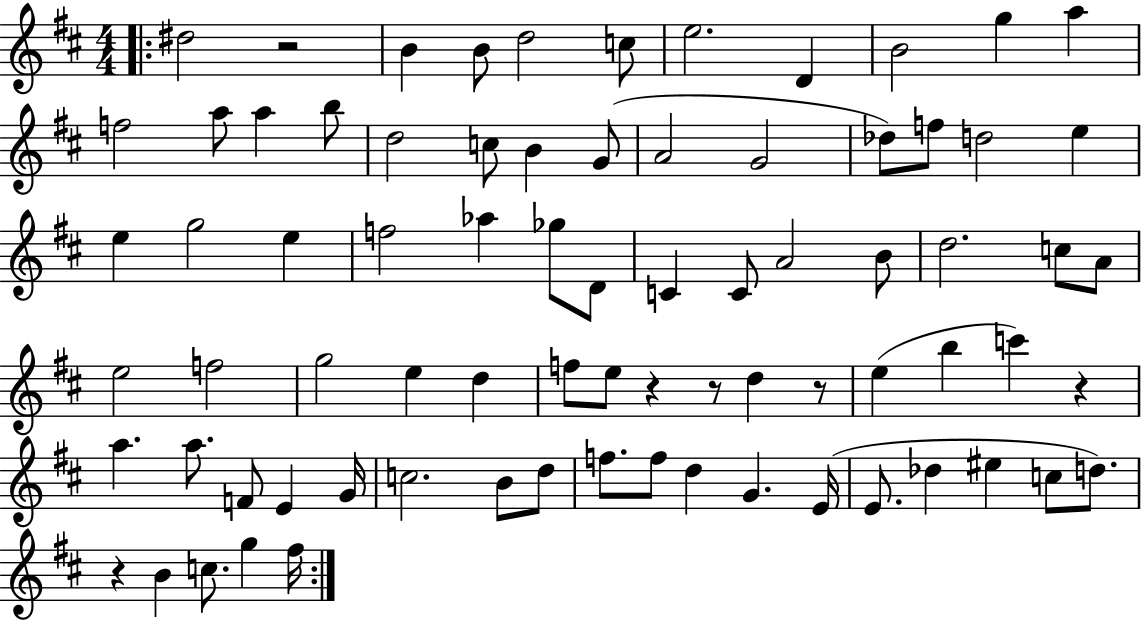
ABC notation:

X:1
T:
M:4/4
L:1/8
K:D
|: ^d4 z4 | B2 B d4 =c | e6 D2 | B4 g2 a2 |
=f4 a a2 b | d4 =c B2 (G | A4 G4 | _d) =f =d4 e2 |
e2 g4 e2 | =f4 _a2 _g D | =C2 =C A4 B | d6 =c A |
e4 =f4 | g4 e2 d2 | =f e z2 z d2 z | (e2 b2 =c'2) z2 |
a3 a3/2 =F E2 G/2 | =c6 B d | =f3/2 =f d2 G3 (E/2 | E3/2 _d2 ^e2 =c =d3/2) |
z2 B2 =c3/2 g2 f/2 :|